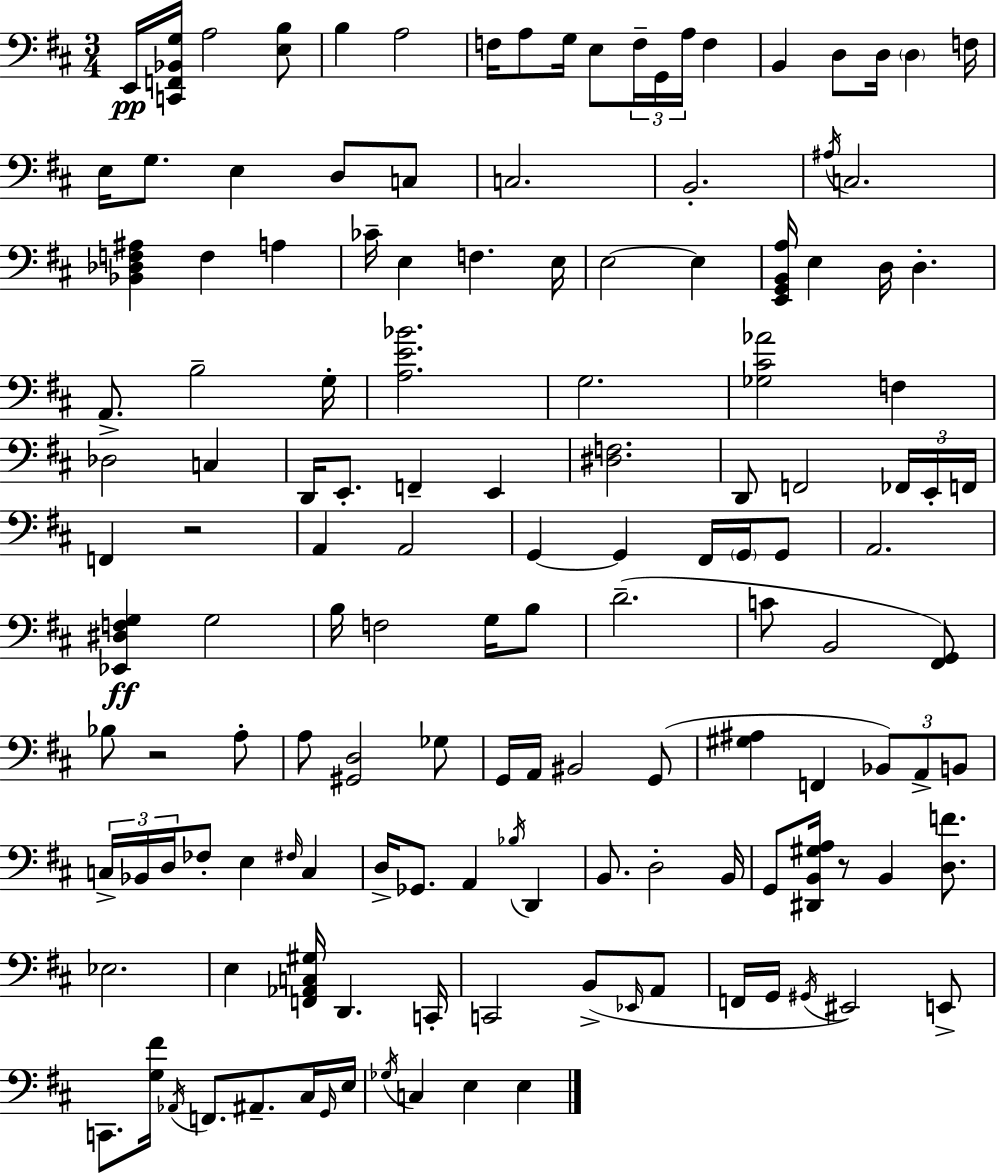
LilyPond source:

{
  \clef bass
  \numericTimeSignature
  \time 3/4
  \key d \major
  e,16\pp <c, f, bes, g>16 a2 <e b>8 | b4 a2 | f16 a8 g16 e8 \tuplet 3/2 { f16-- g,16 a16 } f4 | b,4 d8 d16 \parenthesize d4 f16 | \break e16 g8. e4 d8 c8 | c2. | b,2.-. | \acciaccatura { ais16 } c2. | \break <bes, des f ais>4 f4 a4 | ces'16-- e4 f4. e16 | e2~ e4 | <e, g, b, a>16 e4 d16 d4.-. | \break a,8. b2-- g16-. | <a e' bes'>2. | g2. | <ges cis' aes'>2 f4 | \break des2-> c4 | d,16 e,8.-. f,4-- e,4 | <dis f>2. | d,8 f,2 \tuplet 3/2 { fes,16 e,16-. f,16 } | \break f,4 r2 | a,4 a,2 | g,4~ g,4 fis,16 \parenthesize g,16 g,8 | a,2. | \break <ees, dis f g>4\ff g2 | b16 f2 g16 b8 | d'2.--( | c'8 b,2 <fis, g,>8) | \break bes8 r2 a8-. | a8 <gis, d>2 ges8 | g,16 a,16 bis,2 g,8( | <gis ais>4 f,4 \tuplet 3/2 { bes,8) a,8-> b,8 } | \break \tuplet 3/2 { c16-> bes,16 d16 } fes8-. e4 \grace { fis16 } c4 | d16-> ges,8. a,4 \acciaccatura { bes16 } d,4 | b,8. d2-. b,16 | g,8 <dis, b, gis a>16 r8 b,4 <d f'>8. | \break ees2. | e4 <f, aes, c gis>16 d,4. c,16-. | c,2 b,8->( \grace { ees,16 } a,8 | f,16 g,16 \acciaccatura { gis,16 }) eis,2 e,8-> | \break c,8. <g fis'>16 \acciaccatura { aes,16 } f,8. ais,8.-- cis16 \grace { g,16 } e16 | \acciaccatura { ges16 } c4 e4 e4 | \bar "|."
}